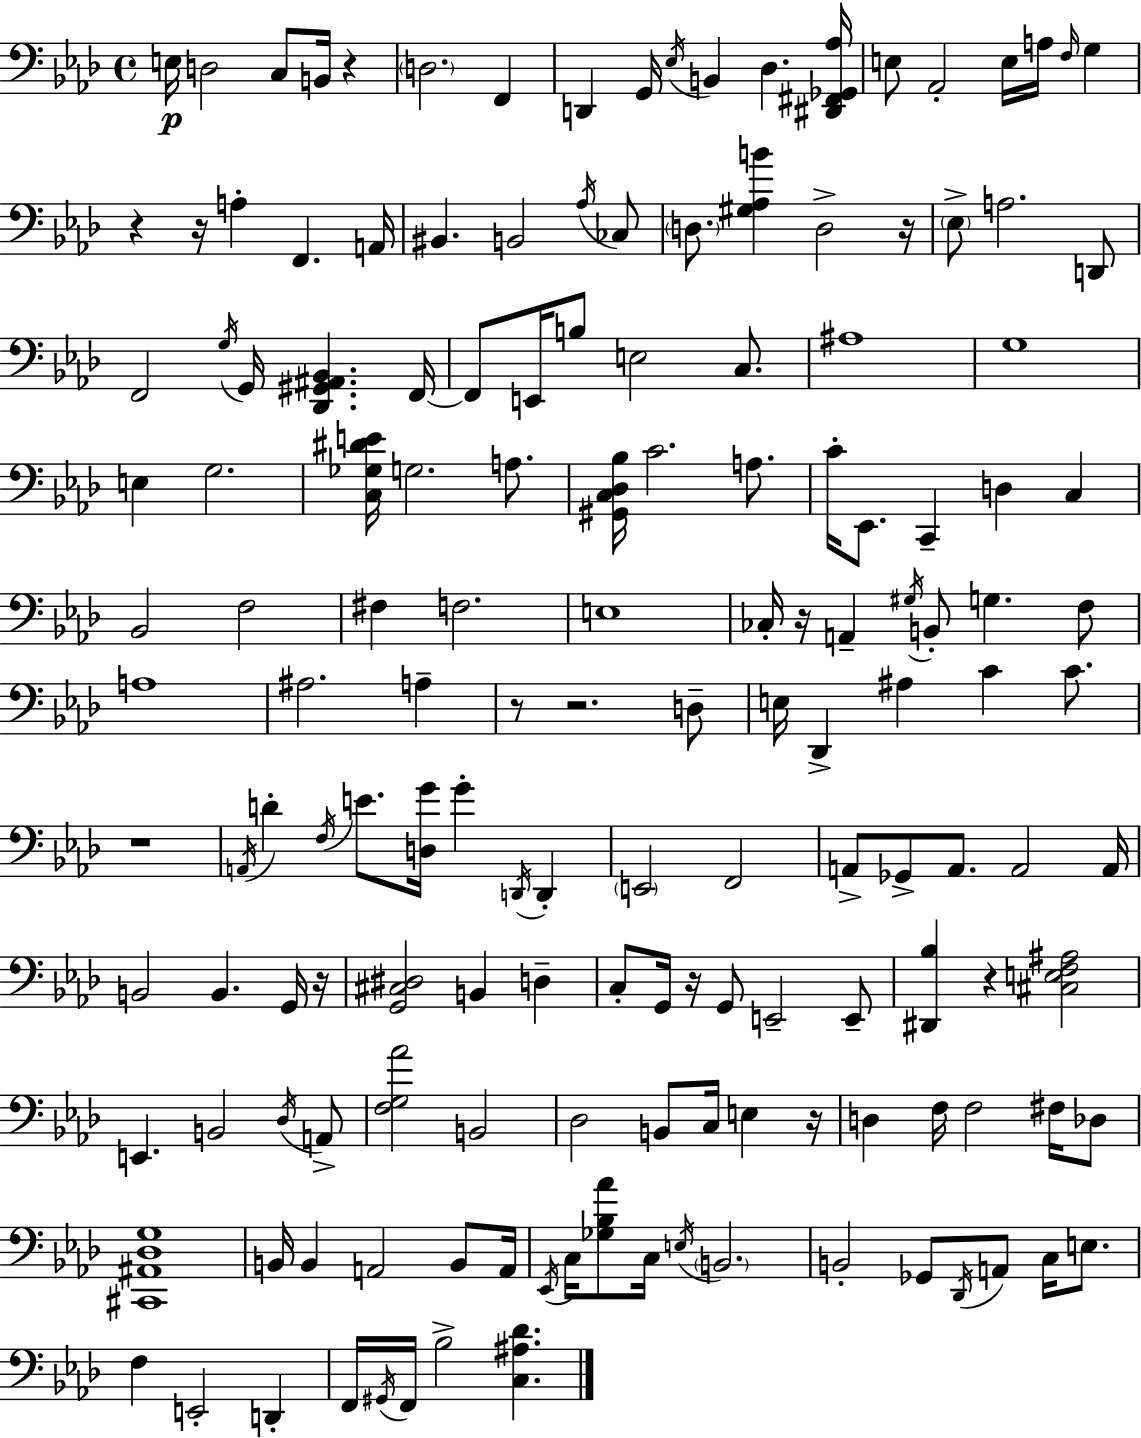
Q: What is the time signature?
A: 4/4